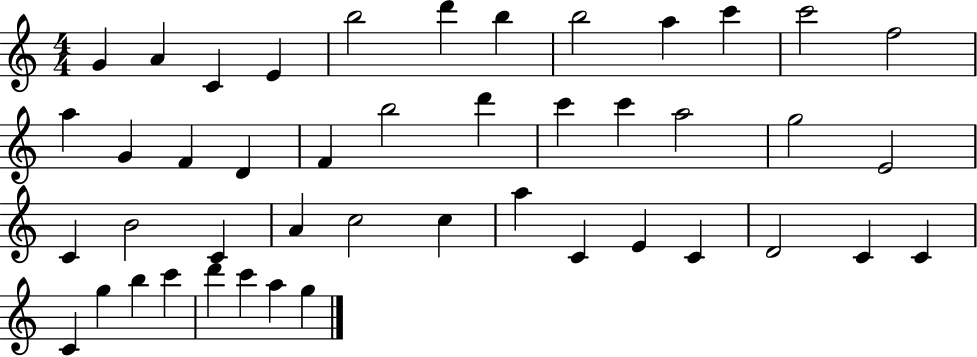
G4/q A4/q C4/q E4/q B5/h D6/q B5/q B5/h A5/q C6/q C6/h F5/h A5/q G4/q F4/q D4/q F4/q B5/h D6/q C6/q C6/q A5/h G5/h E4/h C4/q B4/h C4/q A4/q C5/h C5/q A5/q C4/q E4/q C4/q D4/h C4/q C4/q C4/q G5/q B5/q C6/q D6/q C6/q A5/q G5/q